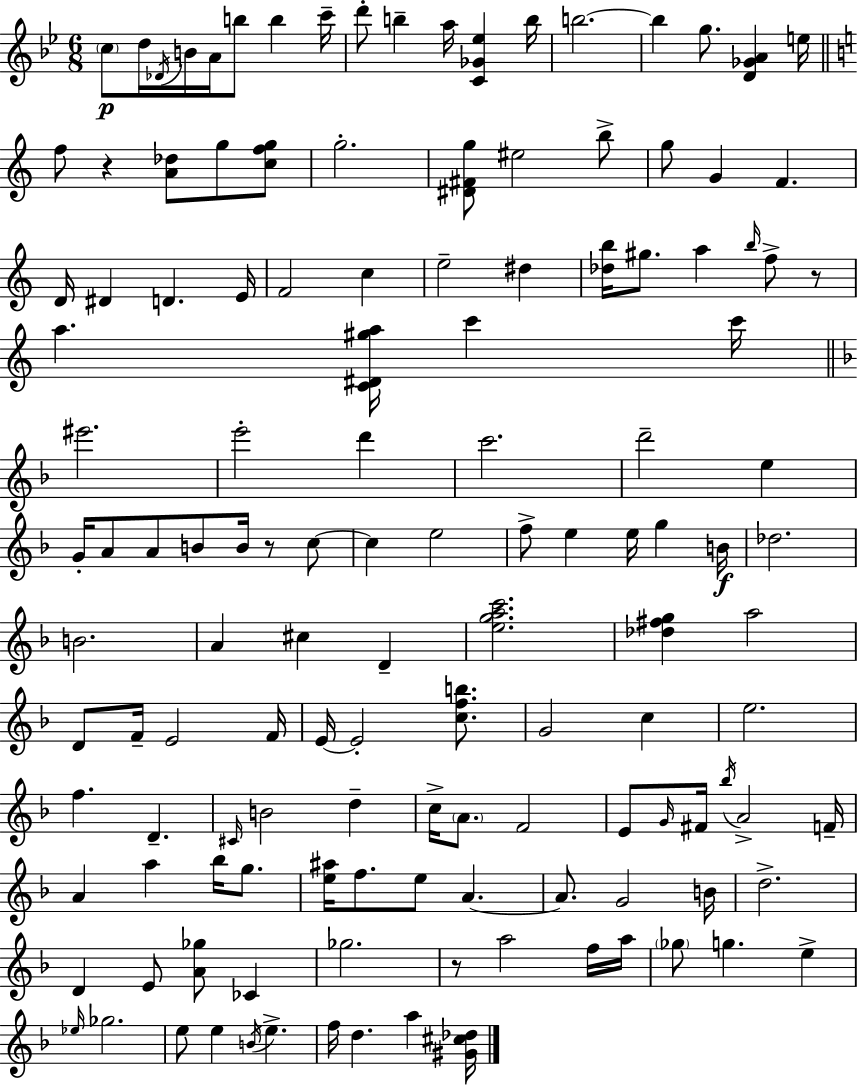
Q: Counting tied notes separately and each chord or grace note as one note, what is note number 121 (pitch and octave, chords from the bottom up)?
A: Eb5